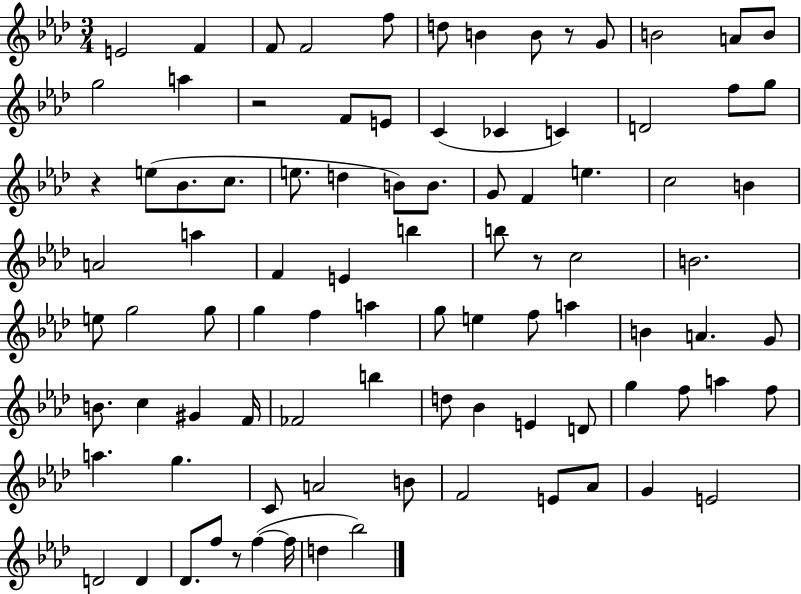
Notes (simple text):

E4/h F4/q F4/e F4/h F5/e D5/e B4/q B4/e R/e G4/e B4/h A4/e B4/e G5/h A5/q R/h F4/e E4/e C4/q Cb4/q C4/q D4/h F5/e G5/e R/q E5/e Bb4/e. C5/e. E5/e. D5/q B4/e B4/e. G4/e F4/q E5/q. C5/h B4/q A4/h A5/q F4/q E4/q B5/q B5/e R/e C5/h B4/h. E5/e G5/h G5/e G5/q F5/q A5/q G5/e E5/q F5/e A5/q B4/q A4/q. G4/e B4/e. C5/q G#4/q F4/s Fb4/h B5/q D5/e Bb4/q E4/q D4/e G5/q F5/e A5/q F5/e A5/q. G5/q. C4/e A4/h B4/e F4/h E4/e Ab4/e G4/q E4/h D4/h D4/q Db4/e. F5/e R/e F5/q F5/s D5/q Bb5/h